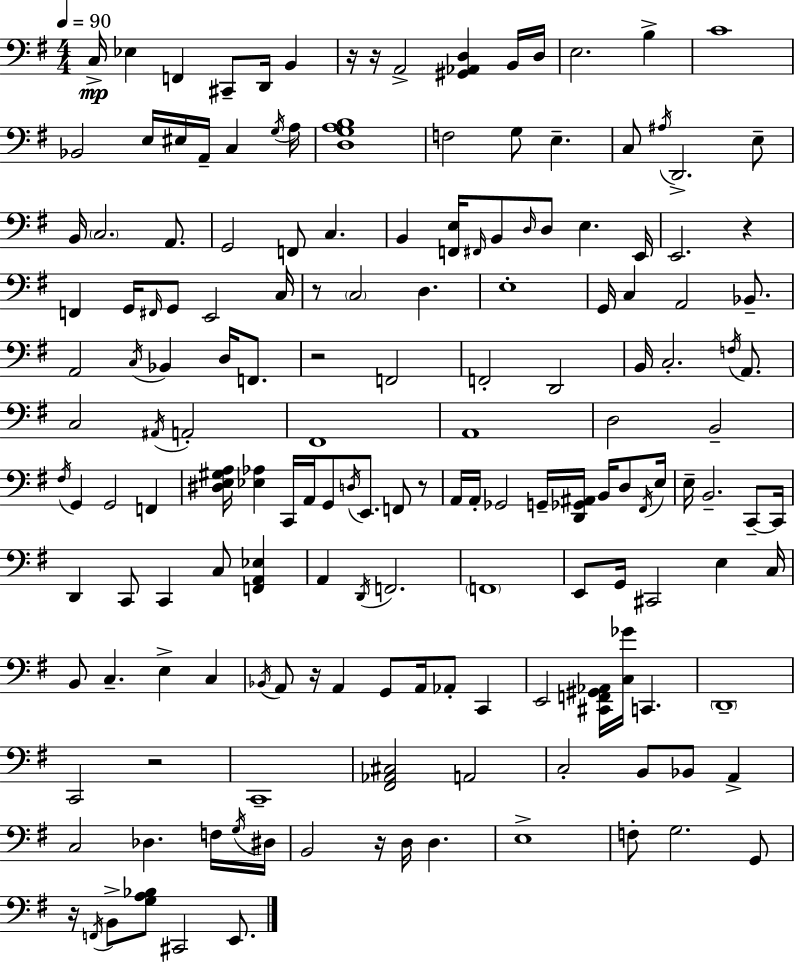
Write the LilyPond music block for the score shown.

{
  \clef bass
  \numericTimeSignature
  \time 4/4
  \key e \minor
  \tempo 4 = 90
  c16->\mp ees4 f,4 cis,8-- d,16 b,4 | r16 r16 a,2-> <gis, aes, d>4 b,16 d16 | e2. b4-> | c'1 | \break bes,2 e16 eis16 a,16-- c4 \acciaccatura { g16 } a16 | <d g a b>1 | f2 g8 e4.-- | c8 \acciaccatura { ais16 } d,2.-> e8-- | \break b,16 \parenthesize c2. a,8. | g,2 f,8 c4. | b,4 <f, e>16 \grace { fis,16 } b,8 \grace { d16 } d8 e4. e,16 | e,2. r4 | \break f,4 g,16 \grace { fis,16 } g,8 e,2 c16 | r8 \parenthesize c2 d4. | e1-. | g,16 c4 a,2 bes,8.-- | \break a,2 \acciaccatura { c16 } bes,4 d16 f,8. | r2 f,2 | f,2-. d,2 | b,16 c2.-. \acciaccatura { f16 } a,8. | \break c2 \acciaccatura { ais,16 } a,2-. | fis,1 | a,1 | d2 b,2-- | \break \acciaccatura { fis16 } g,4 g,2 f,4 | <dis e gis a>16 <ees aes>4 c,16 a,16 g,8 \acciaccatura { d16 } e,8. f,8 r8 | a,16 a,16-. ges,2 g,16-- <d, ges, ais,>16 b,16 d8 \acciaccatura { fis,16 } e16 | e16-- b,2.-- c,8--~ c,16 | \break d,4 c,8 c,4 c8 <f, a, ees>4 | a,4 \acciaccatura { d,16 } f,2. | \parenthesize f,1 | e,8 g,16 cis,2 e4 c16 | \break b,8 c4.-- e4-> c4 | \acciaccatura { bes,16 } a,8 r16 a,4 g,8 a,16 aes,8-. c,4 | e,2 <cis, f, gis, aes,>16 <c ges'>16 c,4. | \parenthesize d,1-- | \break c,2 r2 | c,1-- | <fis, aes, cis>2 a,2 | c2-. b,8 bes,8 a,4-> | \break c2 des4. f16 \acciaccatura { g16 } dis16 | b,2 r16 d16 d4. | e1-> | f8-. g2. g,8 | \break r16 \acciaccatura { f,16 } b,8-> <g a bes>8 cis,2 e,8. | \bar "|."
}